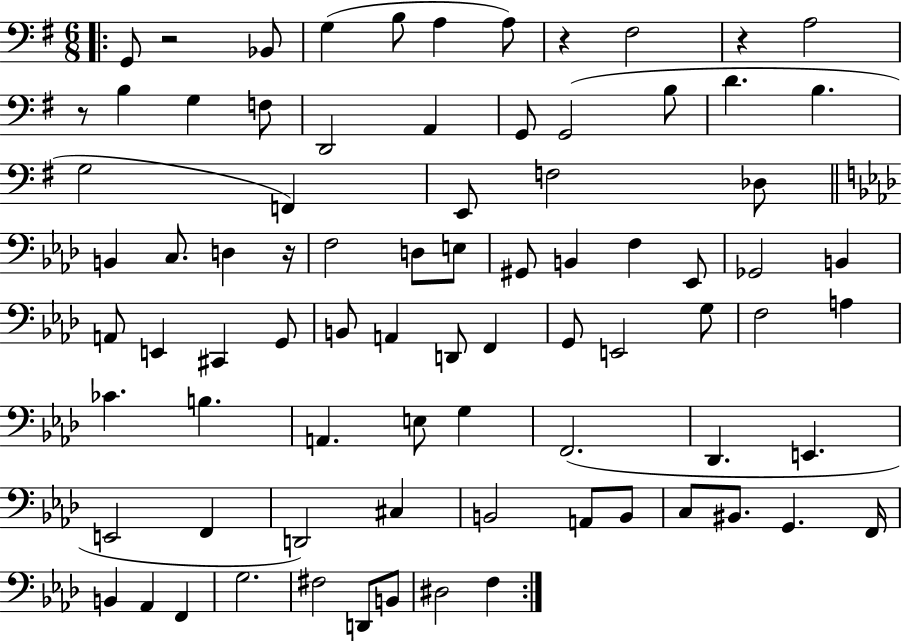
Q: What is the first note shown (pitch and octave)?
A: G2